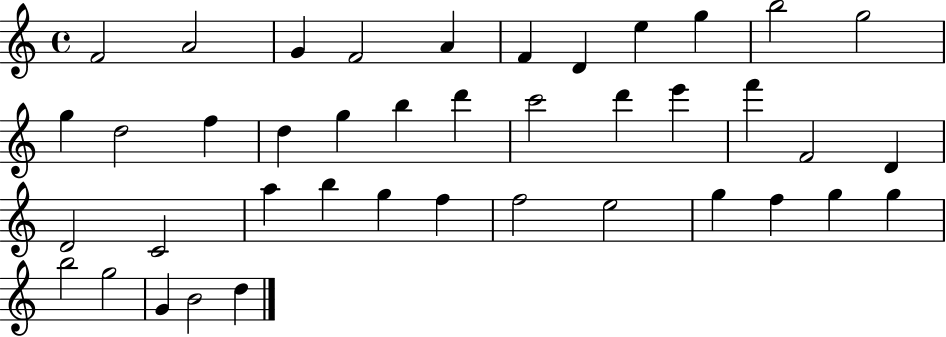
X:1
T:
M:C
L:1/8
K:C
F4 A4 | G2 F4 A2 | F2 D2 e2 g2 | b4 g4 |
g2 d4 f2 | d2 g2 b2 d'2 | c'4 d'2 e'2 | f'2 F4 D2 |
D4 C4 | a2 b2 g2 f2 | f4 e4 | g2 f2 g2 g2 |
b4 g4 | G2 B4 d2 |]